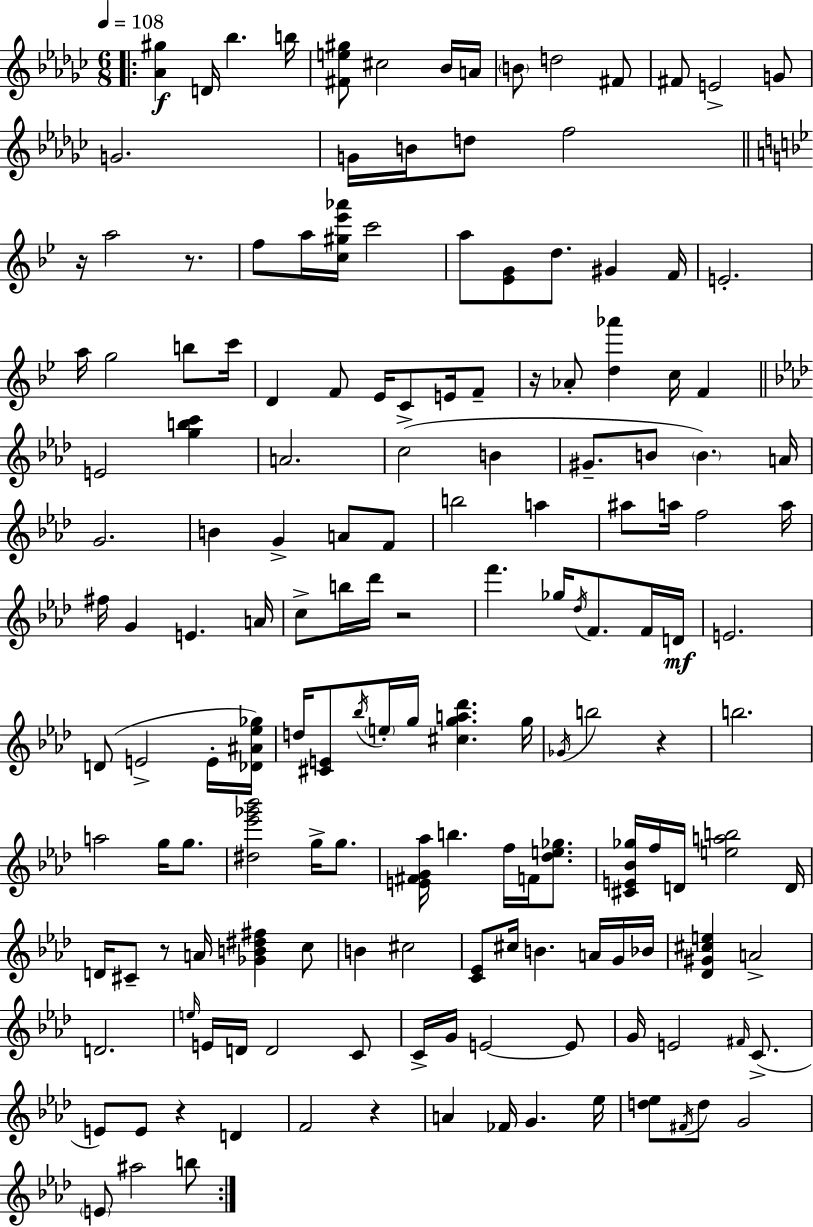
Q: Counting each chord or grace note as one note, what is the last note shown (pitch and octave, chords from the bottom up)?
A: B5